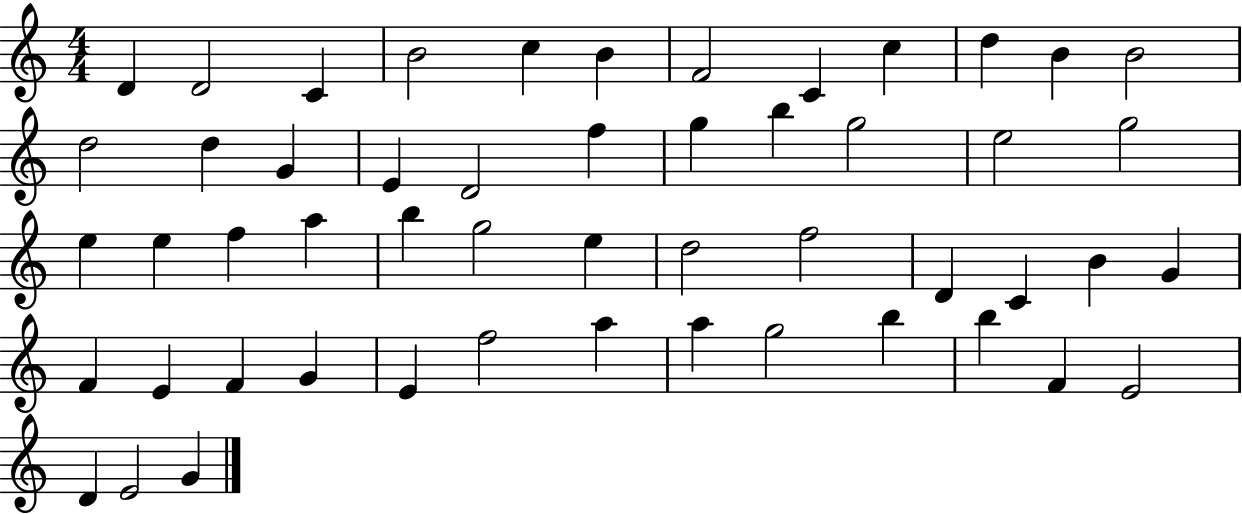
{
  \clef treble
  \numericTimeSignature
  \time 4/4
  \key c \major
  d'4 d'2 c'4 | b'2 c''4 b'4 | f'2 c'4 c''4 | d''4 b'4 b'2 | \break d''2 d''4 g'4 | e'4 d'2 f''4 | g''4 b''4 g''2 | e''2 g''2 | \break e''4 e''4 f''4 a''4 | b''4 g''2 e''4 | d''2 f''2 | d'4 c'4 b'4 g'4 | \break f'4 e'4 f'4 g'4 | e'4 f''2 a''4 | a''4 g''2 b''4 | b''4 f'4 e'2 | \break d'4 e'2 g'4 | \bar "|."
}